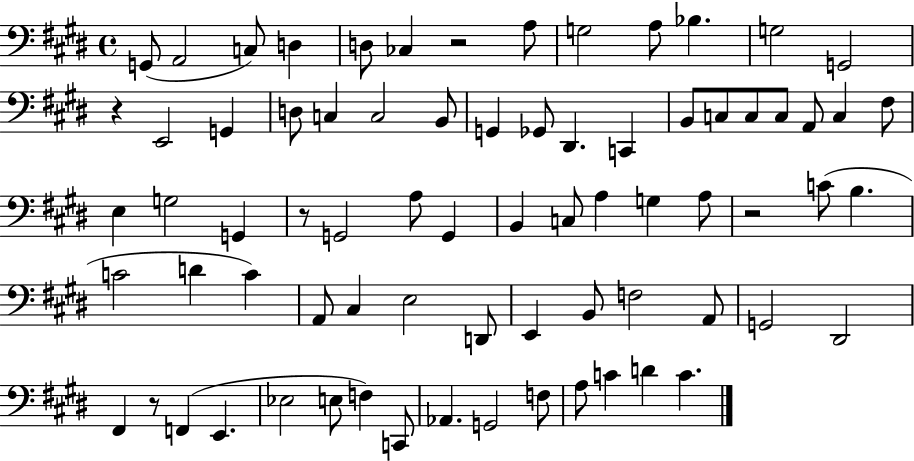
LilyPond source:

{
  \clef bass
  \time 4/4
  \defaultTimeSignature
  \key e \major
  g,8( a,2 c8) d4 | d8 ces4 r2 a8 | g2 a8 bes4. | g2 g,2 | \break r4 e,2 g,4 | d8 c4 c2 b,8 | g,4 ges,8 dis,4. c,4 | b,8 c8 c8 c8 a,8 c4 fis8 | \break e4 g2 g,4 | r8 g,2 a8 g,4 | b,4 c8 a4 g4 a8 | r2 c'8( b4. | \break c'2 d'4 c'4) | a,8 cis4 e2 d,8 | e,4 b,8 f2 a,8 | g,2 dis,2 | \break fis,4 r8 f,4( e,4. | ees2 e8 f4) c,8 | aes,4. g,2 f8 | a8 c'4 d'4 c'4. | \break \bar "|."
}